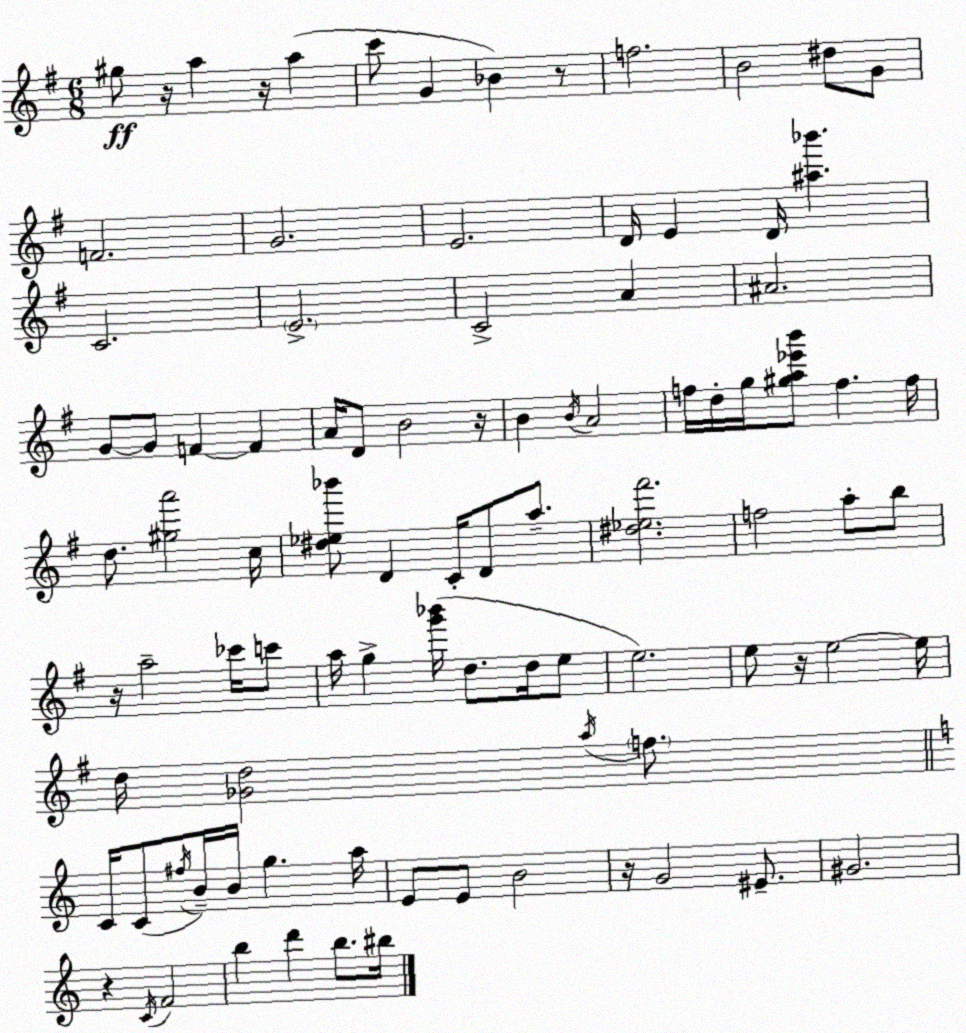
X:1
T:
M:6/8
L:1/8
K:G
!ff!^g z/2 a2 z/2 (a2 | c' G2 _B2) z | =f6 | B4 ^d G |
=F6 | G6 | E6 | D/2 E2 D/2 [^a_b']3 |
C6 | !accent!E6 | !accent!C4 A2 | ^A6 |
G- G =F2- =F2 | A/2 D B4 z/2 | B2 {/B/2} A4 | =f/2 .d/2 g/2 [^ga_e'b'] =f3 =f/2 |
d3/2 [^ga']4 c/2 | [^d_e_b'] =D2 .C/2 =D !tenuto!a3/2 | [^d_ef']6 | =f4 .a b |
z/2 !tenuto!a4 _c'/2 =c' | a/2 !accent!g2 ([g'_b']/2 d3/2 d/2 e | e6) | e z/2 e4- e/2 |
d/2 [_Gd]4 {/a/2} =f3/2 ||
K:C
C/2 (C {/^f/2} !tenuto!B/2) B/2 g3 a/2 | E E B4 | z/2 G4 !tenuto!^E3/2 | ^G6 |
z2 {/C/2} F4 | b2 d'2 b3/2 ^b/2 |]